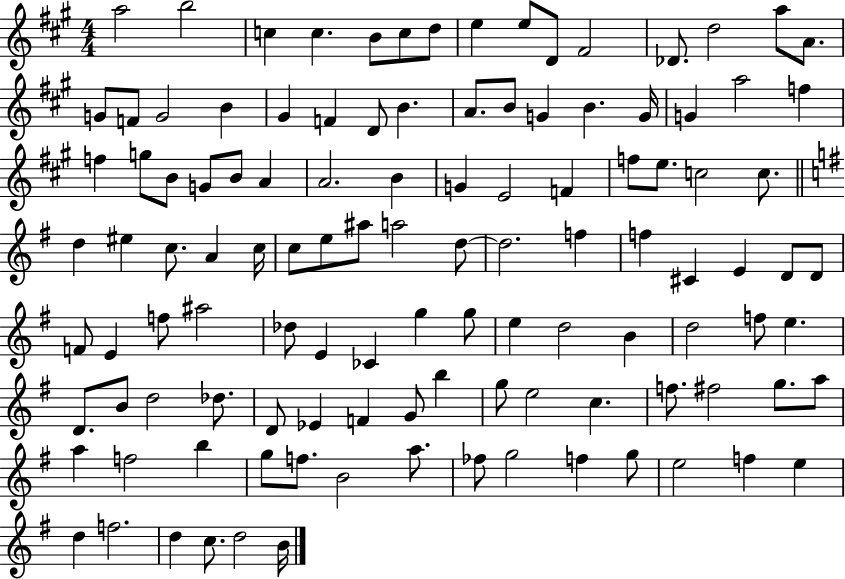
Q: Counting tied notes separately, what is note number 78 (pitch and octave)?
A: E5